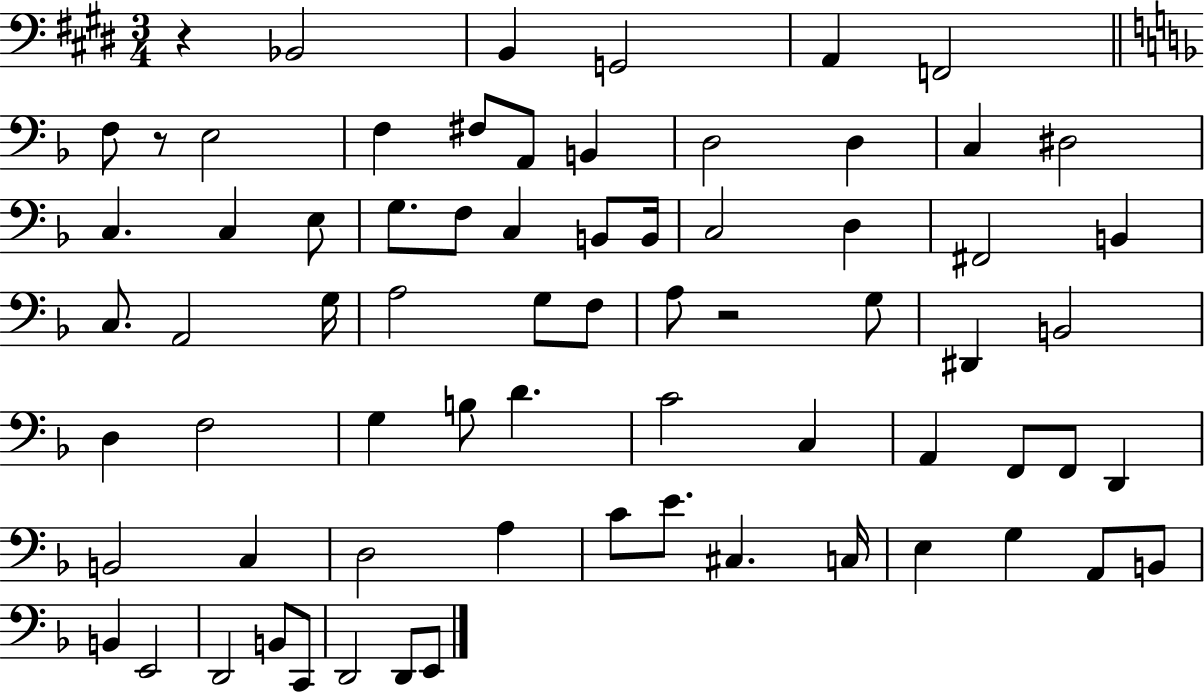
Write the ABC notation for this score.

X:1
T:
M:3/4
L:1/8
K:E clef=bass
z2 _B,,4 | B,,2 =G,,4 | A,,2 =F,,4 ||
K:Dm clef=bass
F, z E,4 | F,2 ^F, A,, =B,,2 | D,4 D,2 | C,2 ^D,4 |
C,3 C,2 E, | G,3/2 F, C,2 =B,, =B,,/2 | C,4 D,2 | ^F,,4 =B,,2 |
C,3/2 A,,4 G,/2 | A,4 G, F, | A, z4 G, | ^D,,2 =B,,4 |
D,2 F,4 | G,2 =B, D3 | C4 C,2 | A,,2 F,, F,, D,,2 |
=B,,4 C,2 | D,4 A,2 | C E3/2 ^C,3 =C,/2 | E,2 G,2 A,, =B,, |
=B,,2 E,,4 | D,,4 =B,, C,, | D,,4 D,, E,, |]